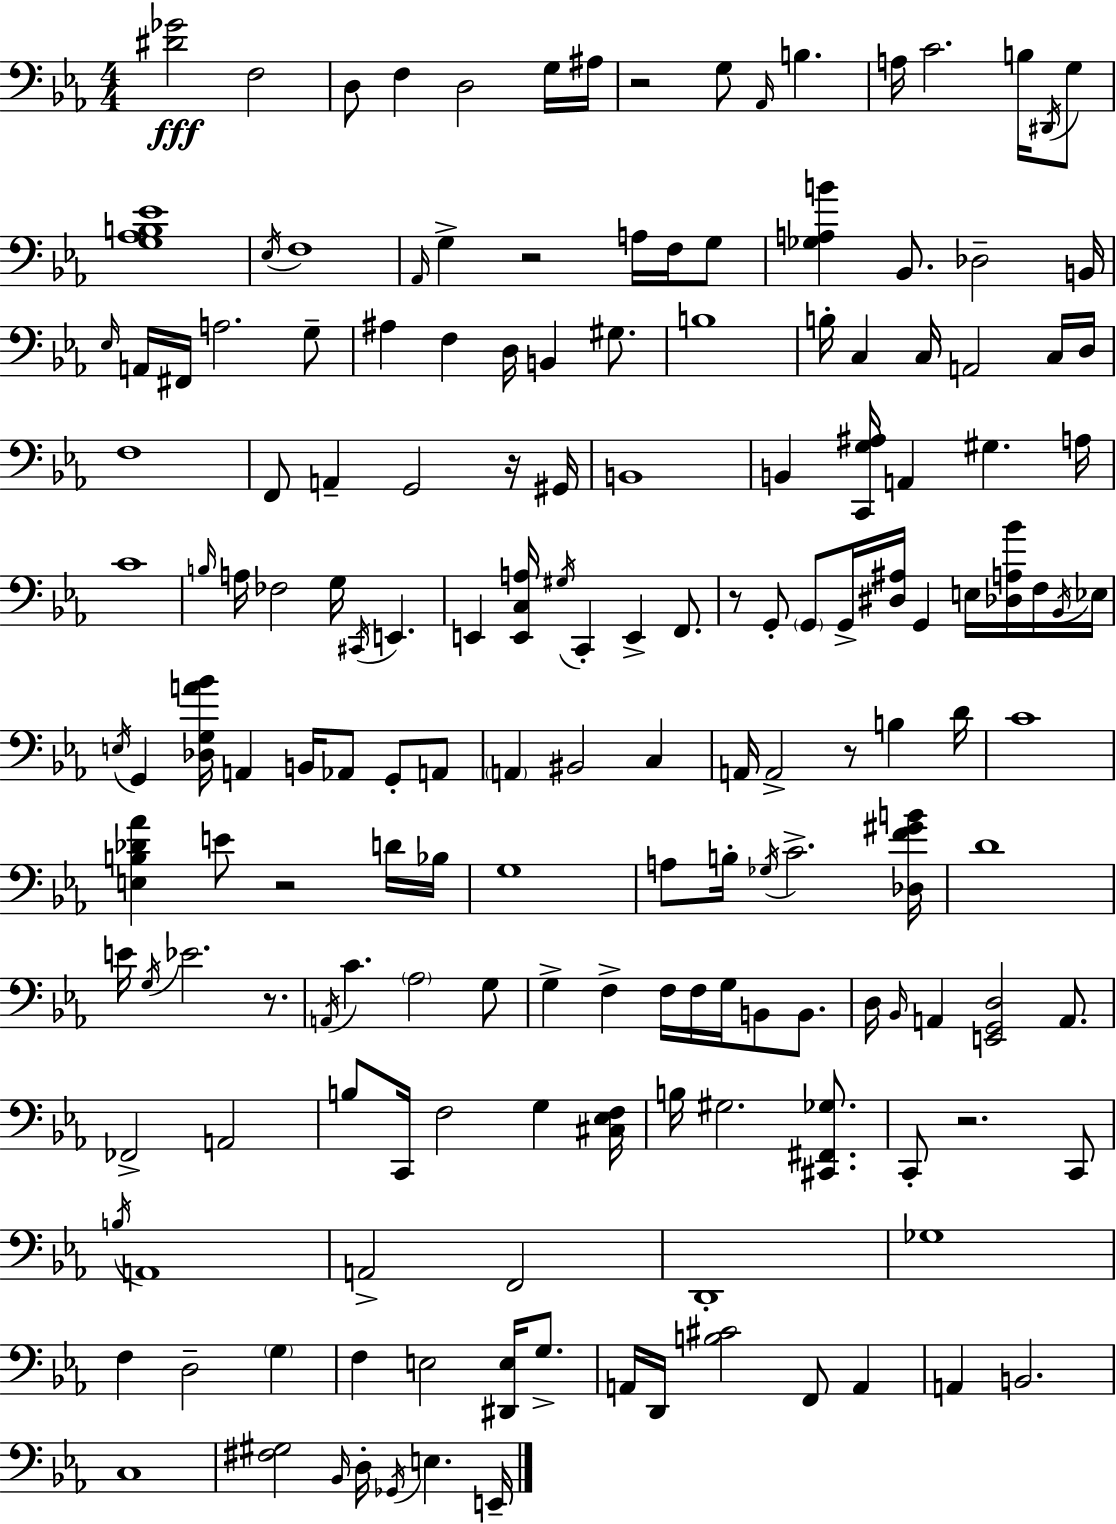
X:1
T:
M:4/4
L:1/8
K:Cm clef=bass
!fff![^D_G]4 F,4 | D, F,2 D,4 G,/2 ^A,/2 | z4 G, {A,,/2} =B,3 | =A,/2 C6 =B,/2 {/^D,,/2} G, |
[G,A,=B,E]8 | {/E,/2} F,8 | {A,,/2} !accent!G,2 z4 =A,/2 F,/2 G, | [_G,=A,=B]2 _B,,3/2 !tenuto!_D,4 =B,,/2 |
{E,/2} =A,,/2 ^F,,/2 =A,6 !tenuto!G, | ^A,2 F,2 D,/2 =B,,2 ^G,3/2 | =B,8 | .=B,/2 C,2 C,/2 =A,,4 C,/2 D,/2 |
F,8 | F,, !tenuto!=A,,2 G,,4 z/2 ^G,,/2 | =B,,8 | =B,,2 [C,,G,^A,]/2 =A,,2 ^G,3 =A,/2 |
C8 | {=B,/2} =A,/2 _F,4 G,/2 {/^C,,/2} =E,,3 | =E,,2 [=E,,C,=A,]/2 {/^G,/2} .C,,2 !accent!=E,,2 F,,3/2 | z .G,, G,, !accent!G,,/2 [^D,^A,]/2 G,,2 =E,/2 [_D,=A,B]/2 F,/2 {/B,,/2} _E,/2 |
{/=E,/2} G,,2 [_D,G,=AB]/2 =A,,2 =B,,/2 _A,, .G,, =A,, | =A,,2 ^B,,4 C,2 | =A,,/2 !accent!=A,,4 z =B,2 D/2 | C8 |
[=E,=B,_DA]2 =E z4 =D/2 _B,/2 | G,8 | =A, .=B,/2 {/_G,/2} !accent!C6 [_D,F^G=B]/2 | D8 |
=E/2 {/G,/2} _E6 z3/2 | {/=A,,/2} C3 _A,4 G, | !accent!G,2 !accent!F,2 F,/2 F,/2 G,/2 =B,, =B,,3/2 | D,/2 {B,,/2} =A,,2 [=E,,G,,D,]4 =A,,3/2 |
!accent!_F,,4 =A,,4 | =B, C,,/2 F,4 G,2 [^C,E,F,]/2 | =B,/2 ^G,6 [^C,,^F,,_G,]3/2 | .C,, z6 C,, |
{/=B,/2} =A,,8 | !accent!=A,,4 F,,4 | .D,,8 | _G,8 |
F,2 !tenuto!D,4 G,2 | F,2 =E,4 [^D,,=E,]/2 !accent!G,3/2 | =A,,/2 D,,/2 [=B,^C]4 F,, =A,,2 | =A,,2 =B,,6 |
C,8 | [^F,^G,]4 {B,,/2} .D,/2 {/_G,,/2} =E,3 !tenuto!=E,,/2 |]